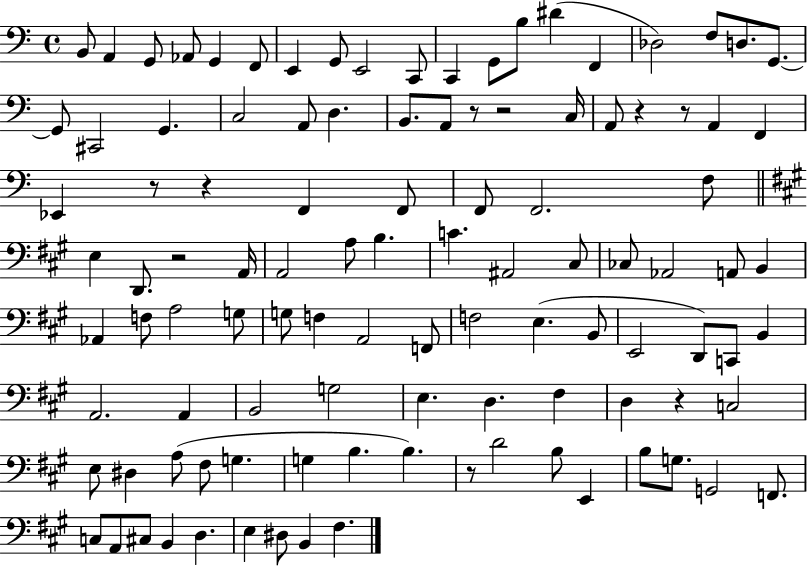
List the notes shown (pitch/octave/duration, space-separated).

B2/e A2/q G2/e Ab2/e G2/q F2/e E2/q G2/e E2/h C2/e C2/q G2/e B3/e D#4/q F2/q Db3/h F3/e D3/e. G2/e. G2/e C#2/h G2/q. C3/h A2/e D3/q. B2/e. A2/e R/e R/h C3/s A2/e R/q R/e A2/q F2/q Eb2/q R/e R/q F2/q F2/e F2/e F2/h. F3/e E3/q D2/e. R/h A2/s A2/h A3/e B3/q. C4/q. A#2/h C#3/e Cb3/e Ab2/h A2/e B2/q Ab2/q F3/e A3/h G3/e G3/e F3/q A2/h F2/e F3/h E3/q. B2/e E2/h D2/e C2/e B2/q A2/h. A2/q B2/h G3/h E3/q. D3/q. F#3/q D3/q R/q C3/h E3/e D#3/q A3/e F#3/e G3/q. G3/q B3/q. B3/q. R/e D4/h B3/e E2/q B3/e G3/e. G2/h F2/e. C3/e A2/e C#3/e B2/q D3/q. E3/q D#3/e B2/q F#3/q.